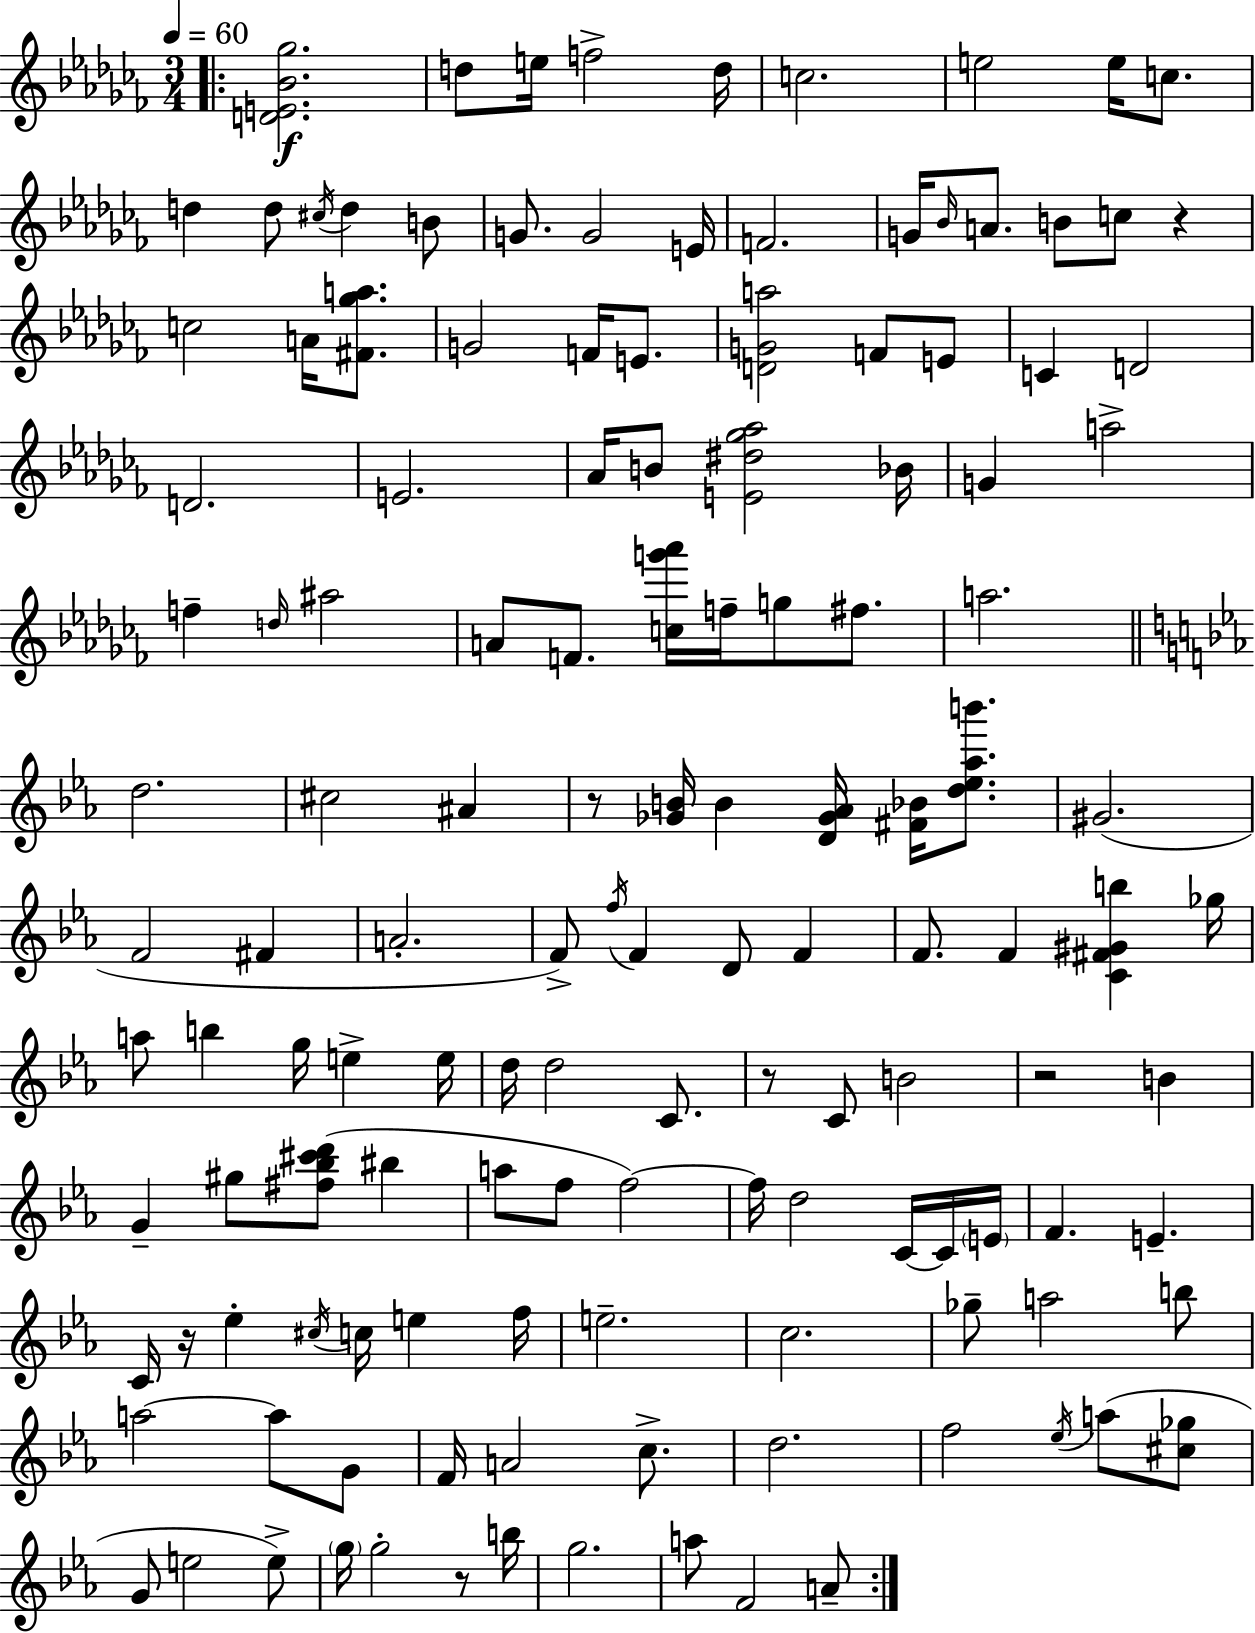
[D4,E4,Bb4,Gb5]/h. D5/e E5/s F5/h D5/s C5/h. E5/h E5/s C5/e. D5/q D5/e {C#5/s} D5/q B4/e G4/e. G4/h E4/s F4/h. G4/s {Bb4/s} A4/e. B4/e C5/e R/q C5/h A4/s [F#4,Gb5,A5]/e. G4/h F4/s E4/e. [D4,G4,A5]/h F4/e E4/e C4/q D4/h D4/h. E4/h. Ab4/s B4/e [E4,D#5,Gb5,Ab5]/h Bb4/s G4/q A5/h F5/q {D5/s} A#5/h A4/e F4/e. [C5,G6,Ab6]/s F5/s G5/e F#5/e. A5/h. D5/h. C#5/h A#4/q R/e [Gb4,B4]/s B4/q [D4,Gb4,Ab4]/s [F#4,Bb4]/s [D5,Eb5,Ab5,B6]/e. G#4/h. F4/h F#4/q A4/h. F4/e {F5/s} F4/q D4/e F4/q F4/e. F4/q [C4,F#4,G#4,B5]/q Gb5/s A5/e B5/q G5/s E5/q E5/s D5/s D5/h C4/e. R/e C4/e B4/h R/h B4/q G4/q G#5/e [F#5,Bb5,C#6,D6]/e B#5/q A5/e F5/e F5/h F5/s D5/h C4/s C4/s E4/s F4/q. E4/q. C4/s R/s Eb5/q {C#5/s} C5/s E5/q F5/s E5/h. C5/h. Gb5/e A5/h B5/e A5/h A5/e G4/e F4/s A4/h C5/e. D5/h. F5/h {Eb5/s} A5/e [C#5,Gb5]/e G4/e E5/h E5/e G5/s G5/h R/e B5/s G5/h. A5/e F4/h A4/e